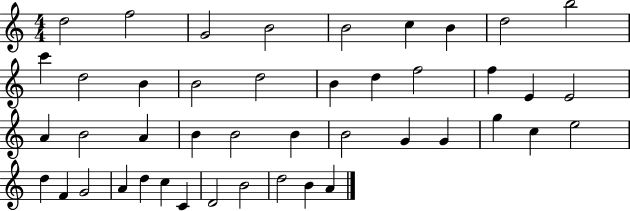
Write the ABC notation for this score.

X:1
T:
M:4/4
L:1/8
K:C
d4 f4 | G4 B4 | B4 c2 B2 | d4 b4 |
c'2 d4 B2 | B4 d4 | B2 d2 f4 | f2 E2 E4 |
A2 B4 A2 | B2 B4 B2 | B4 G2 G2 | g2 c2 e4 |
d2 F2 G4 | A2 d2 c2 C2 | D4 B4 | d4 B2 A2 |]